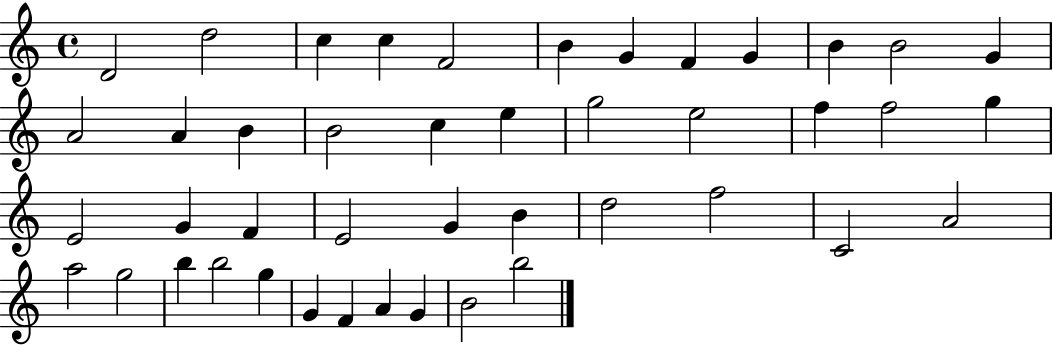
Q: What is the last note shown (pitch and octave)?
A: B5